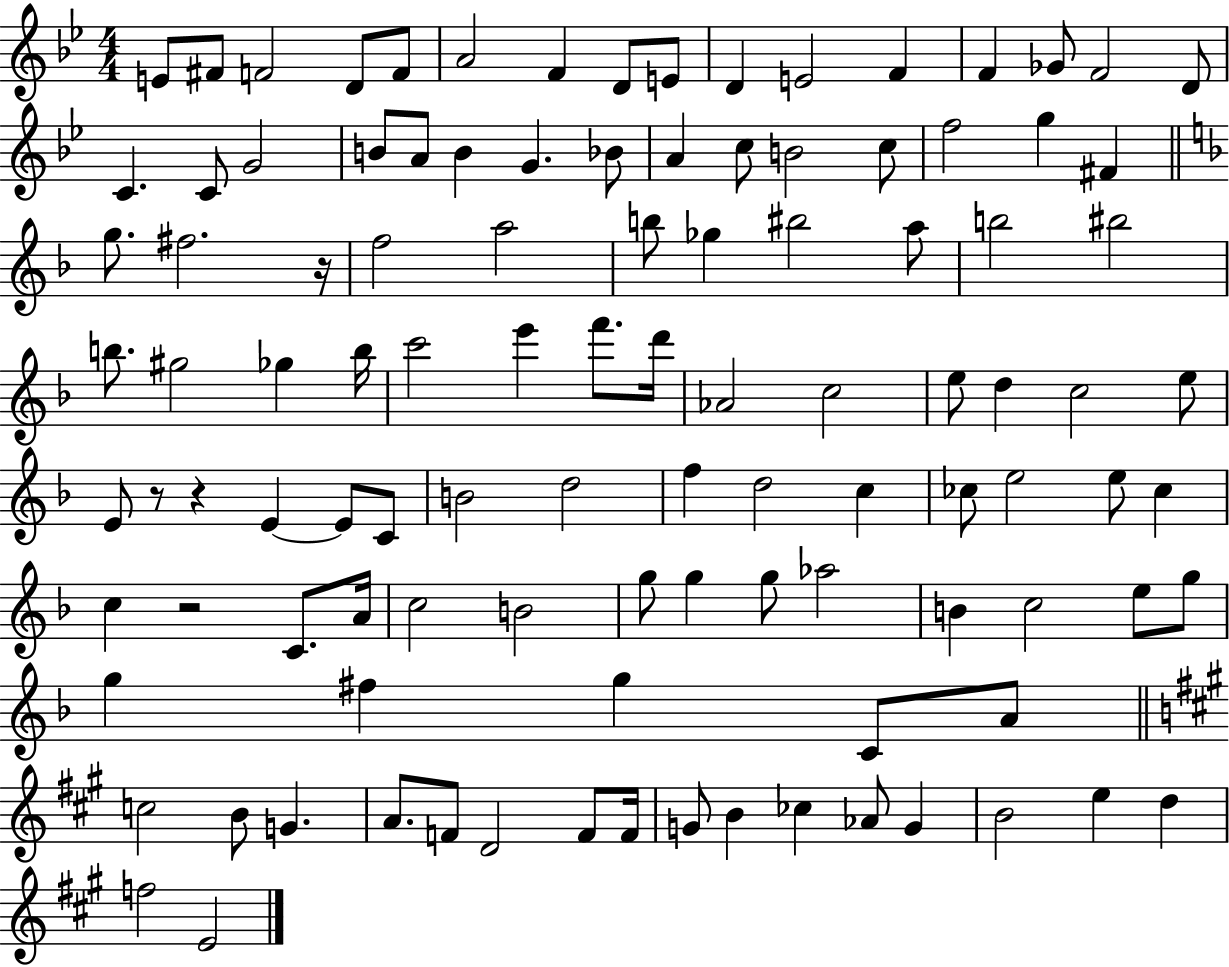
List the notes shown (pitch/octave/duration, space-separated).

E4/e F#4/e F4/h D4/e F4/e A4/h F4/q D4/e E4/e D4/q E4/h F4/q F4/q Gb4/e F4/h D4/e C4/q. C4/e G4/h B4/e A4/e B4/q G4/q. Bb4/e A4/q C5/e B4/h C5/e F5/h G5/q F#4/q G5/e. F#5/h. R/s F5/h A5/h B5/e Gb5/q B#5/h A5/e B5/h B#5/h B5/e. G#5/h Gb5/q B5/s C6/h E6/q F6/e. D6/s Ab4/h C5/h E5/e D5/q C5/h E5/e E4/e R/e R/q E4/q E4/e C4/e B4/h D5/h F5/q D5/h C5/q Cb5/e E5/h E5/e Cb5/q C5/q R/h C4/e. A4/s C5/h B4/h G5/e G5/q G5/e Ab5/h B4/q C5/h E5/e G5/e G5/q F#5/q G5/q C4/e A4/e C5/h B4/e G4/q. A4/e. F4/e D4/h F4/e F4/s G4/e B4/q Cb5/q Ab4/e G4/q B4/h E5/q D5/q F5/h E4/h